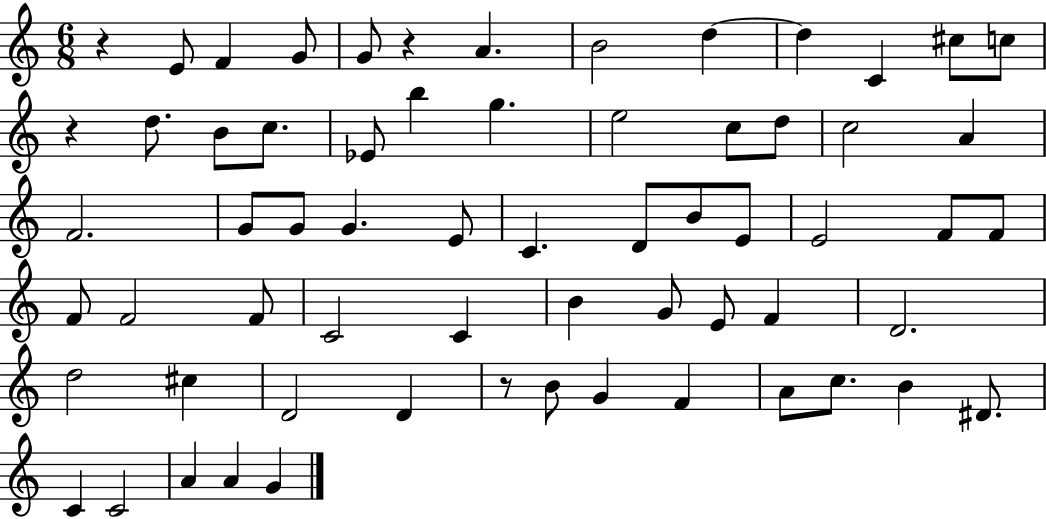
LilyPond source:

{
  \clef treble
  \numericTimeSignature
  \time 6/8
  \key c \major
  r4 e'8 f'4 g'8 | g'8 r4 a'4. | b'2 d''4~ | d''4 c'4 cis''8 c''8 | \break r4 d''8. b'8 c''8. | ees'8 b''4 g''4. | e''2 c''8 d''8 | c''2 a'4 | \break f'2. | g'8 g'8 g'4. e'8 | c'4. d'8 b'8 e'8 | e'2 f'8 f'8 | \break f'8 f'2 f'8 | c'2 c'4 | b'4 g'8 e'8 f'4 | d'2. | \break d''2 cis''4 | d'2 d'4 | r8 b'8 g'4 f'4 | a'8 c''8. b'4 dis'8. | \break c'4 c'2 | a'4 a'4 g'4 | \bar "|."
}